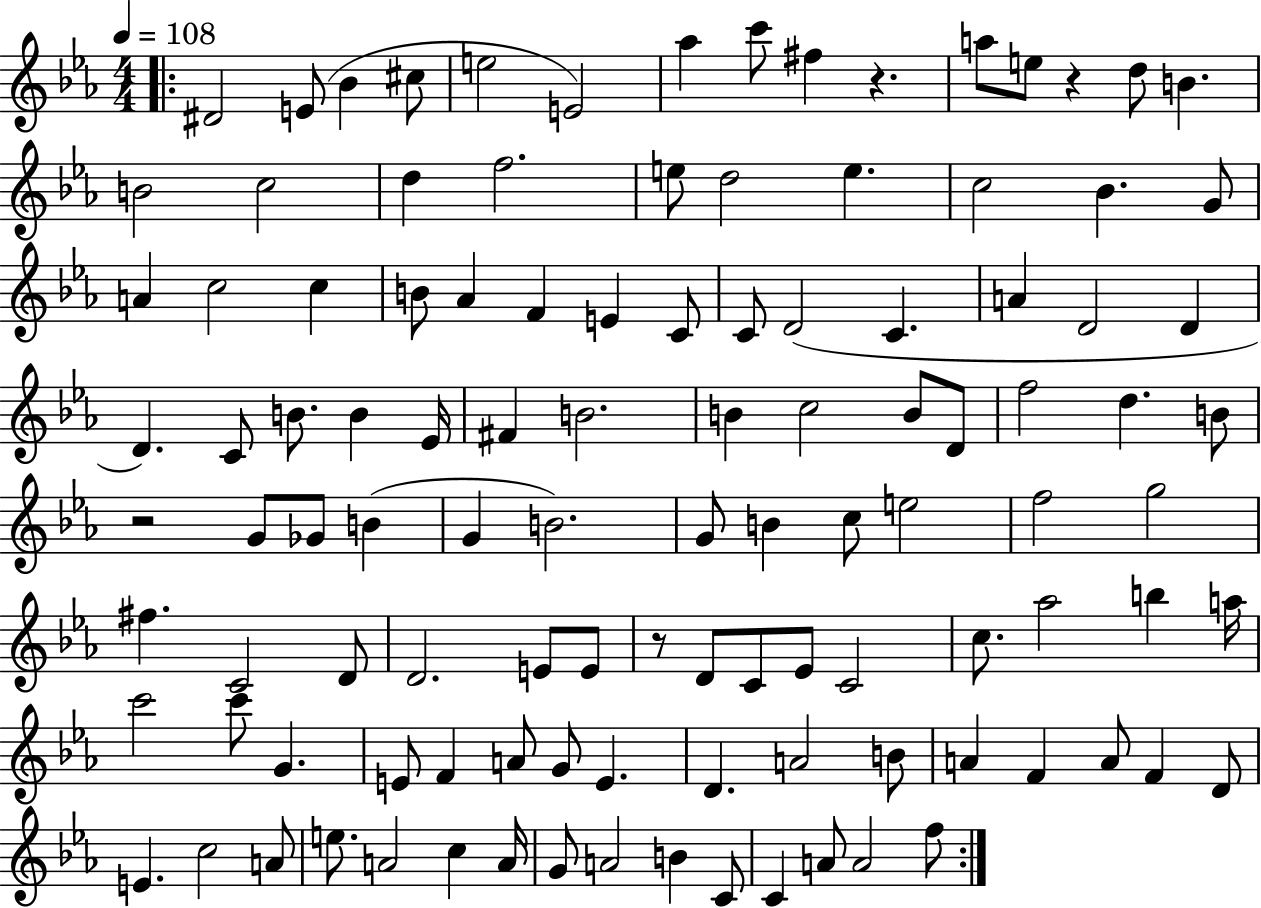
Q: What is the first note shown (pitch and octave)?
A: D#4